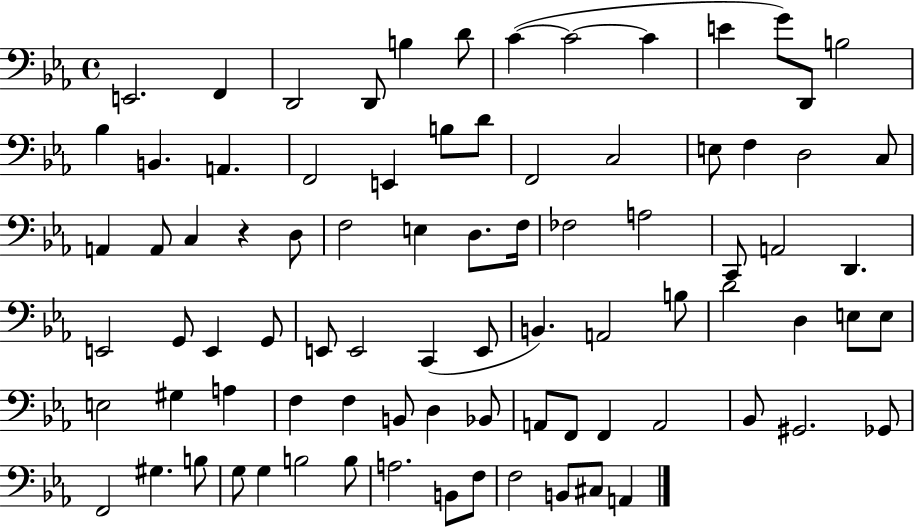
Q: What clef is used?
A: bass